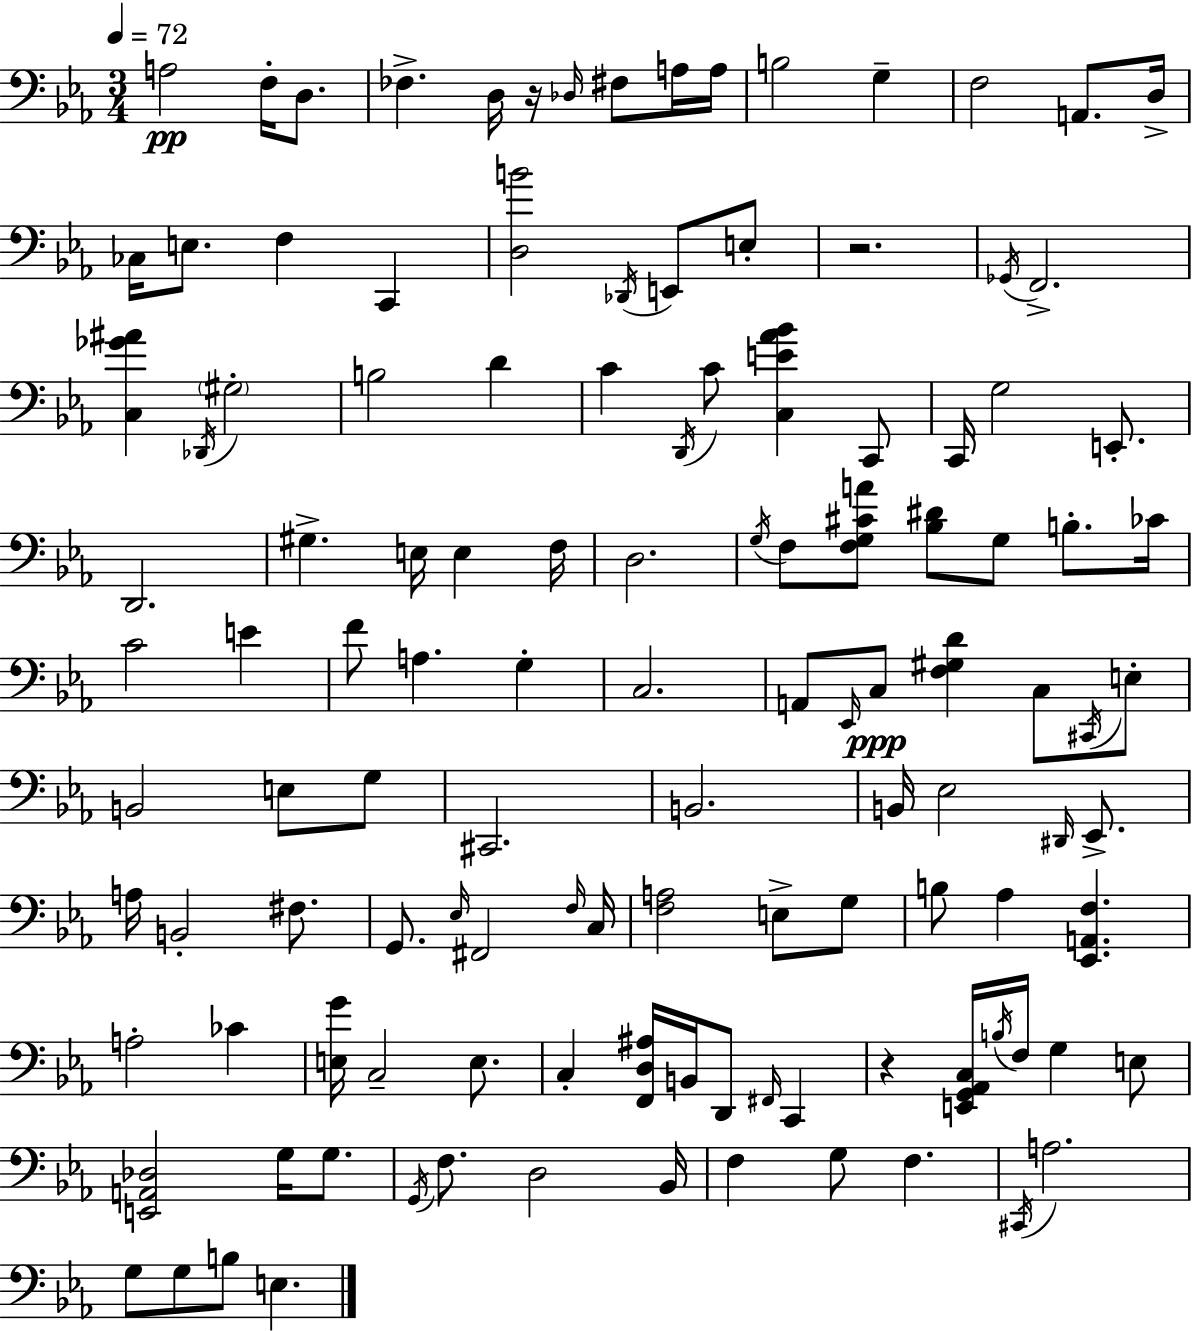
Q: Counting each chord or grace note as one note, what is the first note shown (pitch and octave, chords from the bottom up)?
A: A3